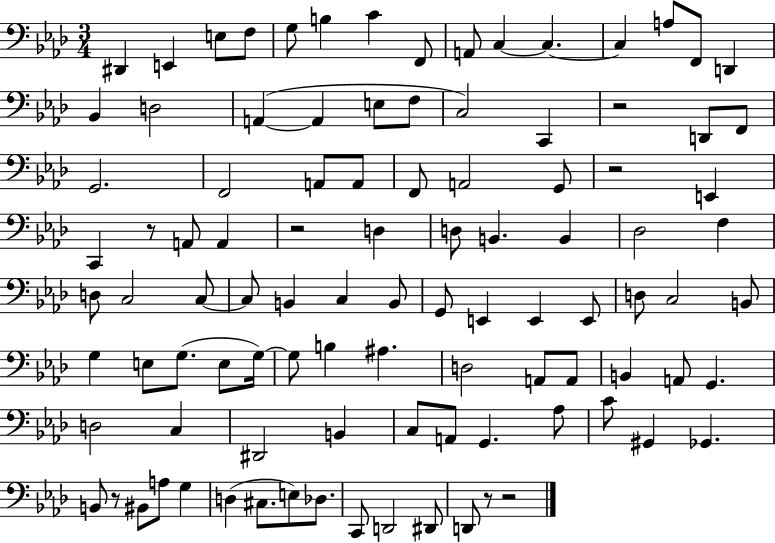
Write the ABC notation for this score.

X:1
T:
M:3/4
L:1/8
K:Ab clef=bass
^D,,2 =E,,2 =E, F, | G, =B,2 C2 F,, | =A,, C,2- C,3- | C,2 =A, F,, =D,,2 |
B,,2 =D,4 | (=A,,2- =A,,2 =E, F, | C,4) C,,2 | z4 =D,, F,, |
G,,6 | F,,4 =A,, =A,, | F,, =A,,4 G,, | z4 =E,,2 |
C,,2 z =A,, =A,,2 | z4 =D,2 | =D, =B,,3 =B,,2 | D,4 F,2 |
=D, C,4 C,- | C, =B,,2 C,2 =B,, | G,, =E,,2 =E,,2 =E,, | =D, C,4 =B,, |
G,2 =E, (G,3/2 =E, G,/2-) | G, =B,2 ^A,3 | =D,4 =A,, =A,, | =B,,2 =A,, G,,3 |
=D,4 C,2 | ^D,,4 =B,,2 | C, =A,, G,,3 _A, | C ^G,,2 _G,,3 |
=B,, z ^B,, =A, G,2 | (=D,2 ^C,3/2 =E,) _D,3/2 | C,, =D,,4 ^D,, | =D,, z z4 |]